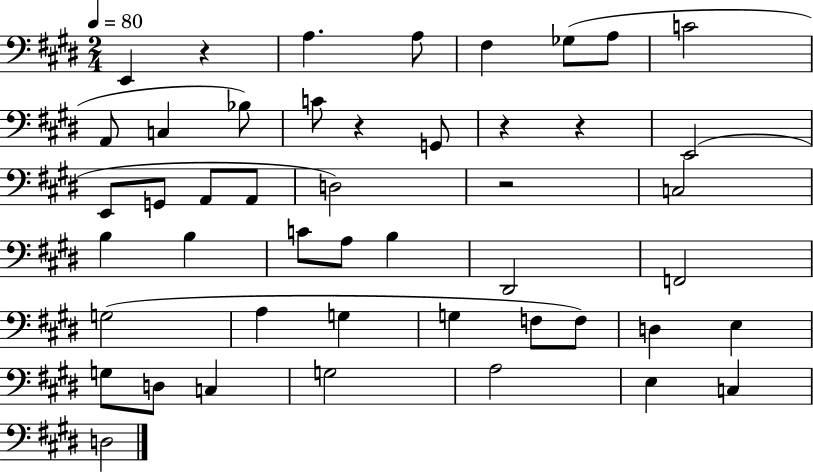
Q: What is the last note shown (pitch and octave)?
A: D3